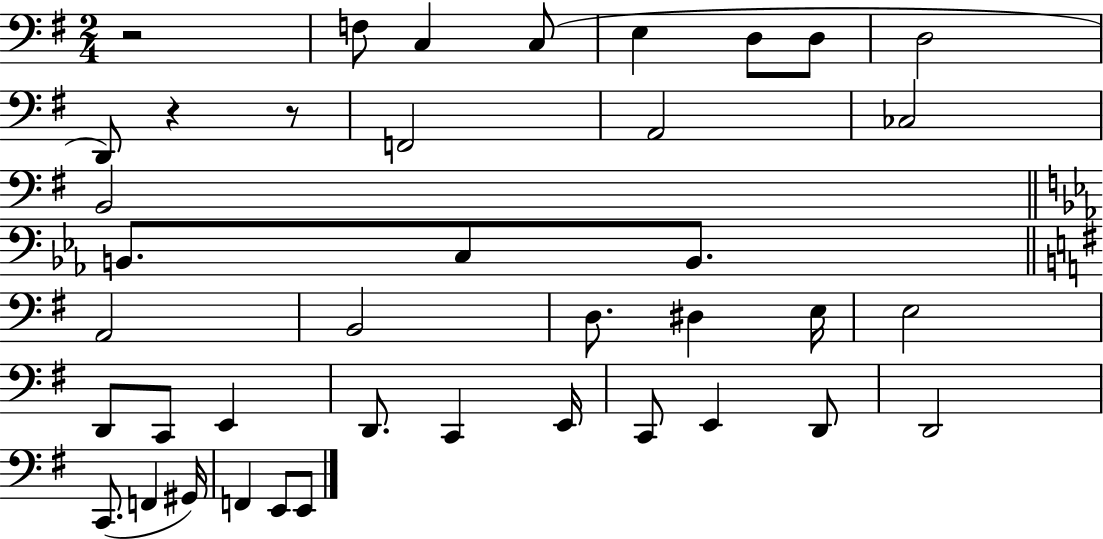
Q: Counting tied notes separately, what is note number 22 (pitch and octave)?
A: D2